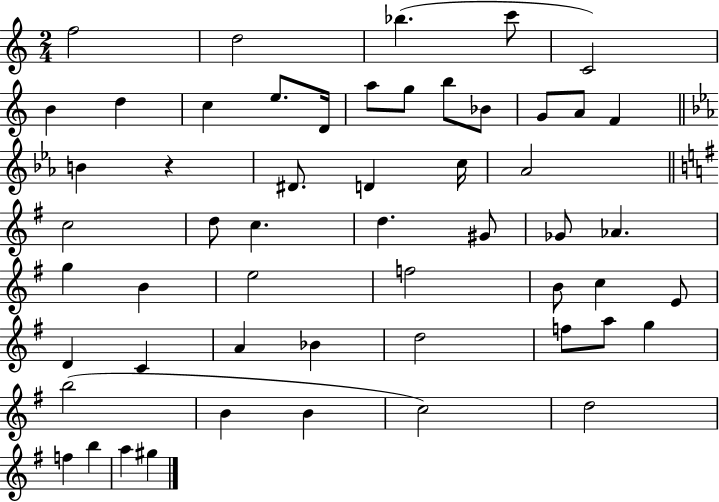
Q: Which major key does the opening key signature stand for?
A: C major